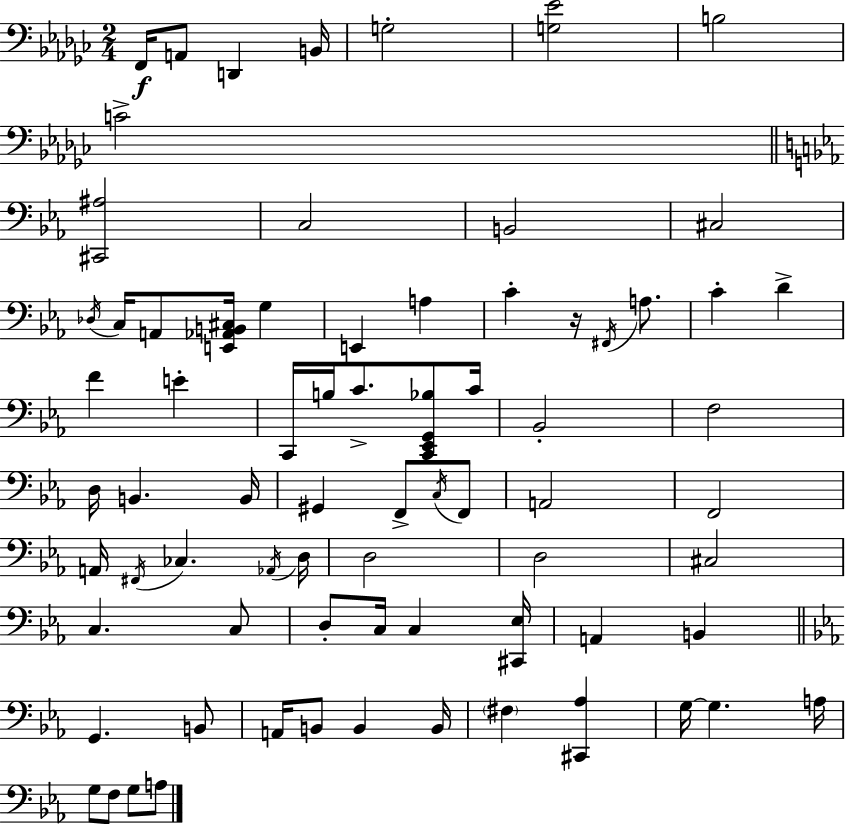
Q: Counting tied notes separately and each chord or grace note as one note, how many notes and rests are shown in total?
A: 74